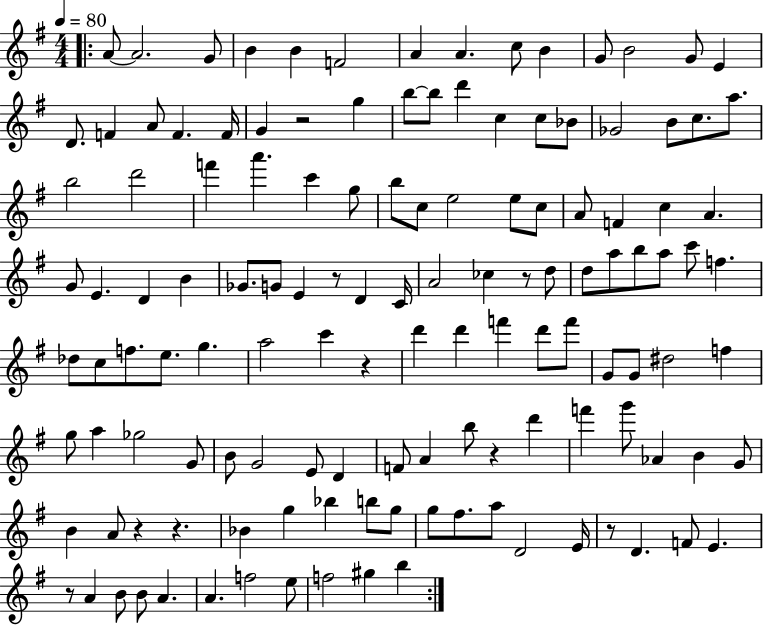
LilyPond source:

{
  \clef treble
  \numericTimeSignature
  \time 4/4
  \key g \major
  \tempo 4 = 80
  \repeat volta 2 { \bar ".|:" a'8~ a'2. g'8 | b'4 b'4 f'2 | a'4 a'4. c''8 b'4 | g'8 b'2 g'8 e'4 | \break d'8. f'4 a'8 f'4. f'16 | g'4 r2 g''4 | b''8~ b''8 d'''4 c''4 c''8 bes'8 | ges'2 b'8 c''8. a''8. | \break b''2 d'''2 | f'''4 a'''4. c'''4 g''8 | b''8 c''8 e''2 e''8 c''8 | a'8 f'4 c''4 a'4. | \break g'8 e'4. d'4 b'4 | ges'8. g'8 e'4 r8 d'4 c'16 | a'2 ces''4 r8 d''8 | d''8 a''8 b''8 a''8 c'''8 f''4. | \break des''8 c''8 f''8. e''8. g''4. | a''2 c'''4 r4 | d'''4 d'''4 f'''4 d'''8 f'''8 | g'8 g'8 dis''2 f''4 | \break g''8 a''4 ges''2 g'8 | b'8 g'2 e'8 d'4 | f'8 a'4 b''8 r4 d'''4 | f'''4 g'''8 aes'4 b'4 g'8 | \break b'4 a'8 r4 r4. | bes'4 g''4 bes''4 b''8 g''8 | g''8 fis''8. a''8 d'2 e'16 | r8 d'4. f'8 e'4. | \break r8 a'4 b'8 b'8 a'4. | a'4. f''2 e''8 | f''2 gis''4 b''4 | }
}